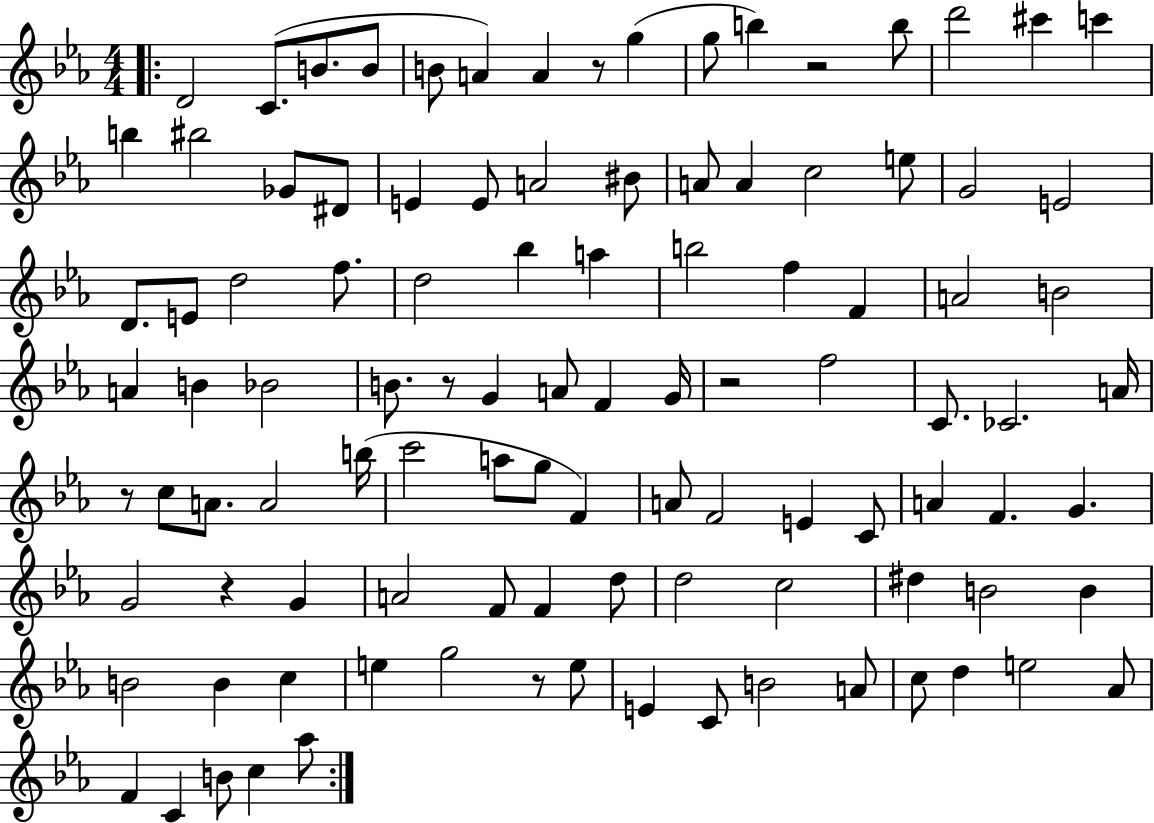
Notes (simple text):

D4/h C4/e. B4/e. B4/e B4/e A4/q A4/q R/e G5/q G5/e B5/q R/h B5/e D6/h C#6/q C6/q B5/q B#5/h Gb4/e D#4/e E4/q E4/e A4/h B#4/e A4/e A4/q C5/h E5/e G4/h E4/h D4/e. E4/e D5/h F5/e. D5/h Bb5/q A5/q B5/h F5/q F4/q A4/h B4/h A4/q B4/q Bb4/h B4/e. R/e G4/q A4/e F4/q G4/s R/h F5/h C4/e. Cb4/h. A4/s R/e C5/e A4/e. A4/h B5/s C6/h A5/e G5/e F4/q A4/e F4/h E4/q C4/e A4/q F4/q. G4/q. G4/h R/q G4/q A4/h F4/e F4/q D5/e D5/h C5/h D#5/q B4/h B4/q B4/h B4/q C5/q E5/q G5/h R/e E5/e E4/q C4/e B4/h A4/e C5/e D5/q E5/h Ab4/e F4/q C4/q B4/e C5/q Ab5/e